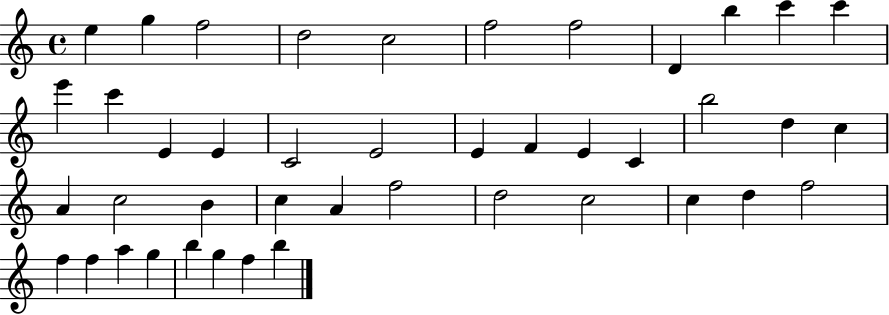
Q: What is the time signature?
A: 4/4